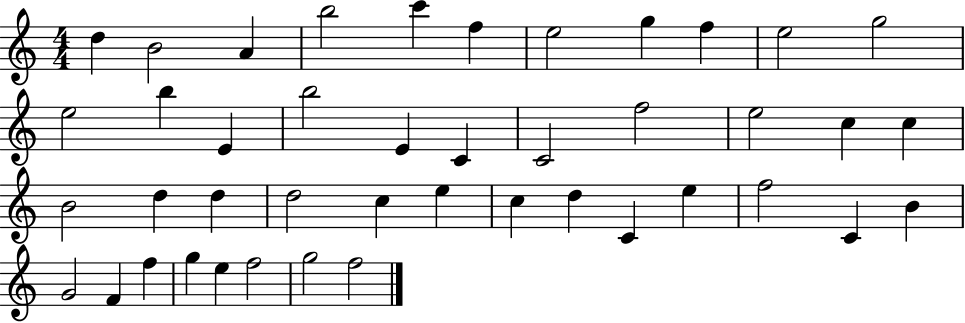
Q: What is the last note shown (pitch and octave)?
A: F5